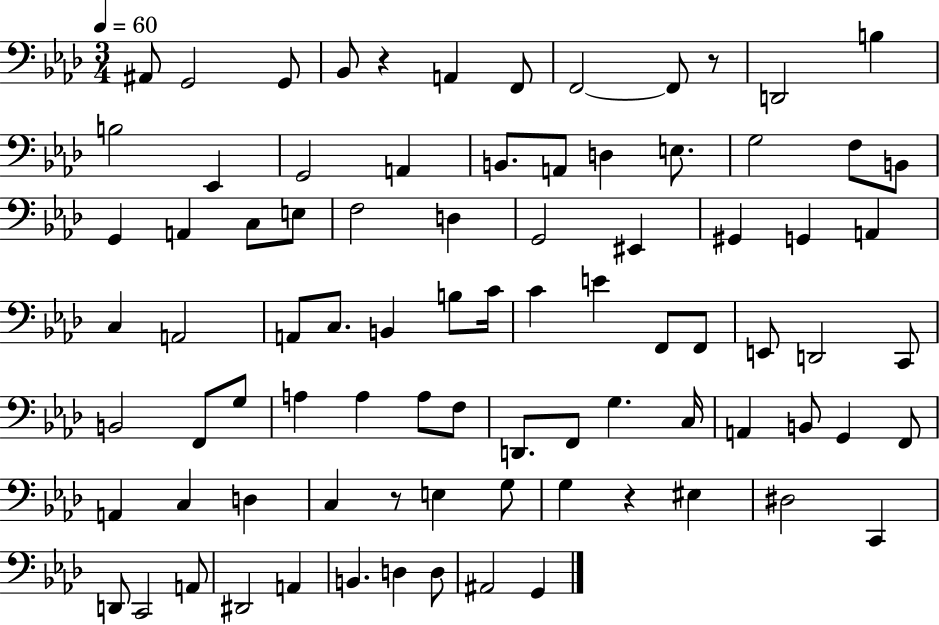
{
  \clef bass
  \numericTimeSignature
  \time 3/4
  \key aes \major
  \tempo 4 = 60
  ais,8 g,2 g,8 | bes,8 r4 a,4 f,8 | f,2~ f,8 r8 | d,2 b4 | \break b2 ees,4 | g,2 a,4 | b,8. a,8 d4 e8. | g2 f8 b,8 | \break g,4 a,4 c8 e8 | f2 d4 | g,2 eis,4 | gis,4 g,4 a,4 | \break c4 a,2 | a,8 c8. b,4 b8 c'16 | c'4 e'4 f,8 f,8 | e,8 d,2 c,8 | \break b,2 f,8 g8 | a4 a4 a8 f8 | d,8. f,8 g4. c16 | a,4 b,8 g,4 f,8 | \break a,4 c4 d4 | c4 r8 e4 g8 | g4 r4 eis4 | dis2 c,4 | \break d,8 c,2 a,8 | dis,2 a,4 | b,4. d4 d8 | ais,2 g,4 | \break \bar "|."
}